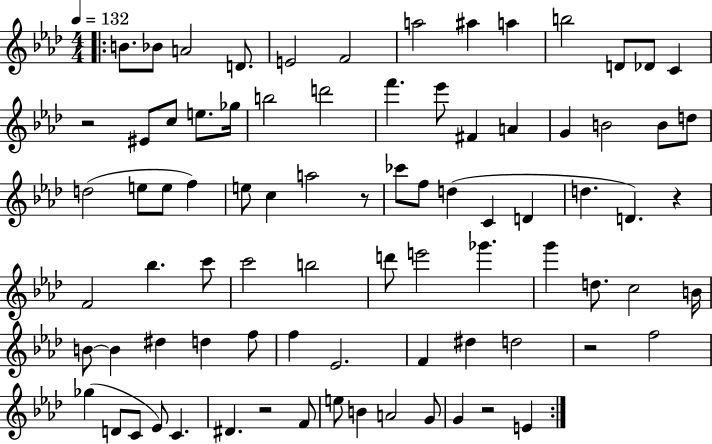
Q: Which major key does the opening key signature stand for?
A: Ab major